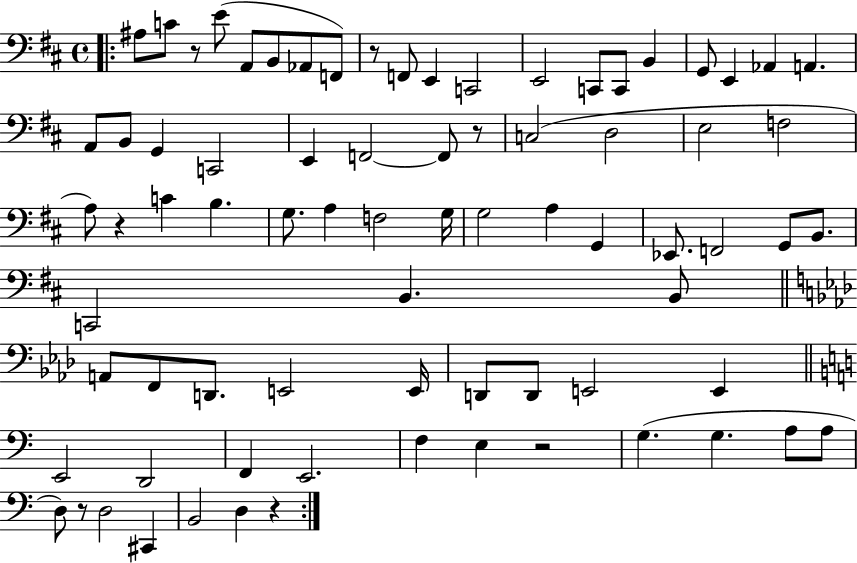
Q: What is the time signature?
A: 4/4